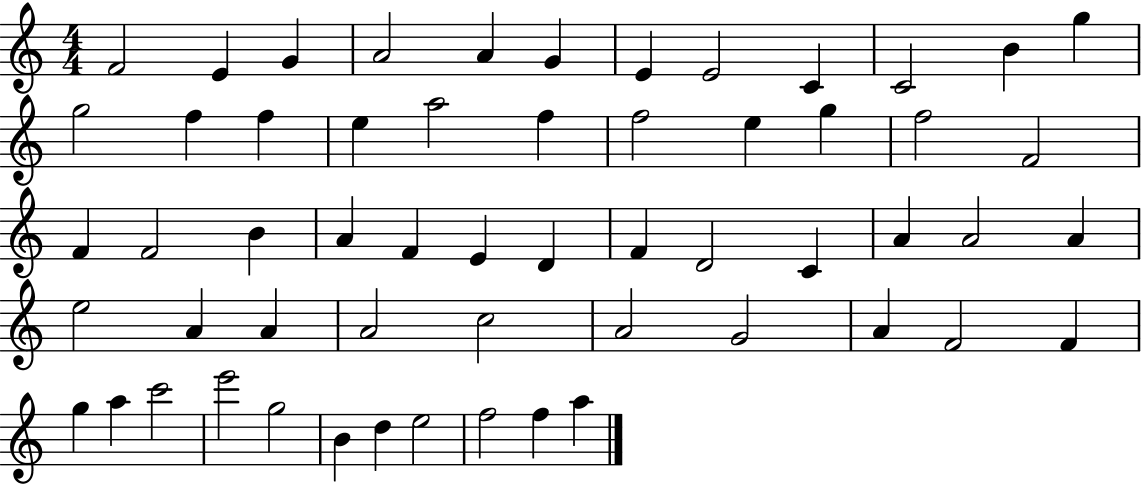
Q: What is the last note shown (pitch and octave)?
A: A5